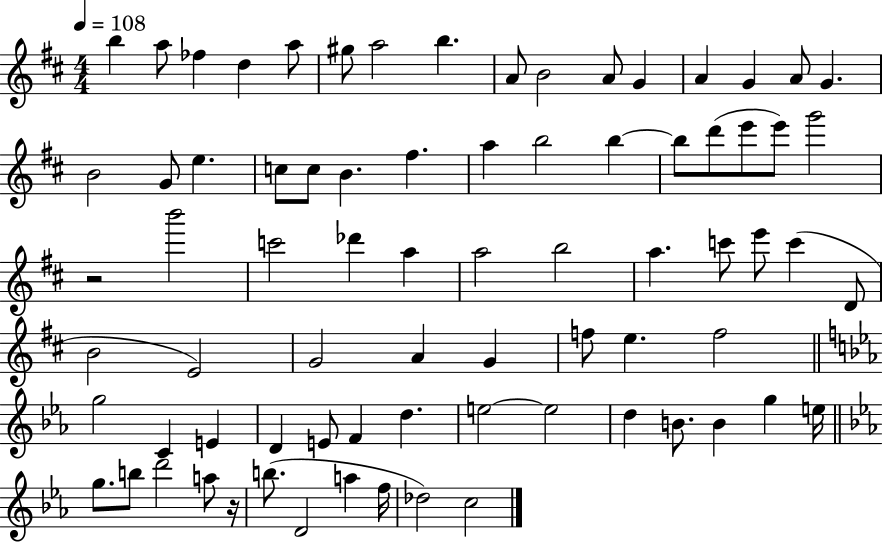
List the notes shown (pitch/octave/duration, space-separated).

B5/q A5/e Fb5/q D5/q A5/e G#5/e A5/h B5/q. A4/e B4/h A4/e G4/q A4/q G4/q A4/e G4/q. B4/h G4/e E5/q. C5/e C5/e B4/q. F#5/q. A5/q B5/h B5/q B5/e D6/e E6/e E6/e G6/h R/h B6/h C6/h Db6/q A5/q A5/h B5/h A5/q. C6/e E6/e C6/q D4/e B4/h E4/h G4/h A4/q G4/q F5/e E5/q. F5/h G5/h C4/q E4/q D4/q E4/e F4/q D5/q. E5/h E5/h D5/q B4/e. B4/q G5/q E5/s G5/e. B5/e D6/h A5/e R/s B5/e. D4/h A5/q F5/s Db5/h C5/h